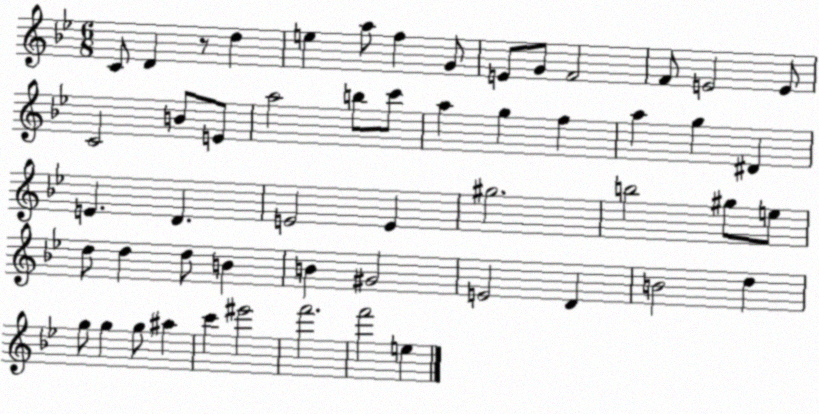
X:1
T:
M:6/8
L:1/8
K:Bb
C D2 z d2 | =e2 a f2 G | =E G F4 | F =E4 =E |
C4 =B =E | a4 =b c' | a2 g2 f2 | a2 g2 ^D2 |
=E3 D3 | =E4 =E2 | ^g6 | =b4 ^g =e |
d d2 d =B2 | =B2 ^G4 | =E4 D2 | =B4 d2 |
g g2 g ^a2 | c'2 ^e'4 | f'6 | f'4 =e2 |]